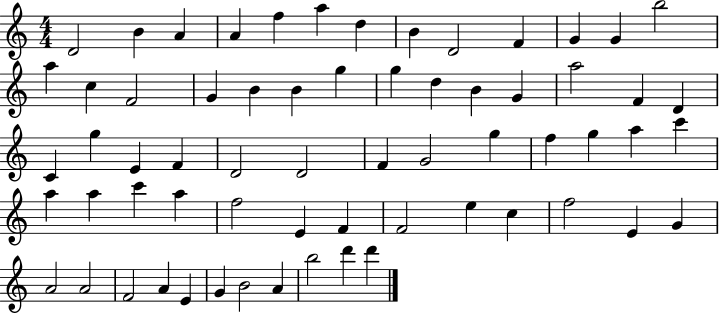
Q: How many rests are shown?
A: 0